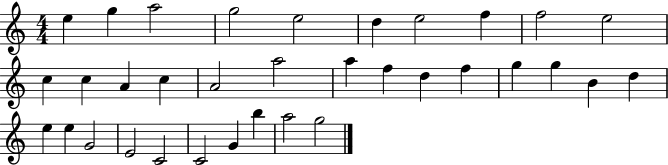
{
  \clef treble
  \numericTimeSignature
  \time 4/4
  \key c \major
  e''4 g''4 a''2 | g''2 e''2 | d''4 e''2 f''4 | f''2 e''2 | \break c''4 c''4 a'4 c''4 | a'2 a''2 | a''4 f''4 d''4 f''4 | g''4 g''4 b'4 d''4 | \break e''4 e''4 g'2 | e'2 c'2 | c'2 g'4 b''4 | a''2 g''2 | \break \bar "|."
}